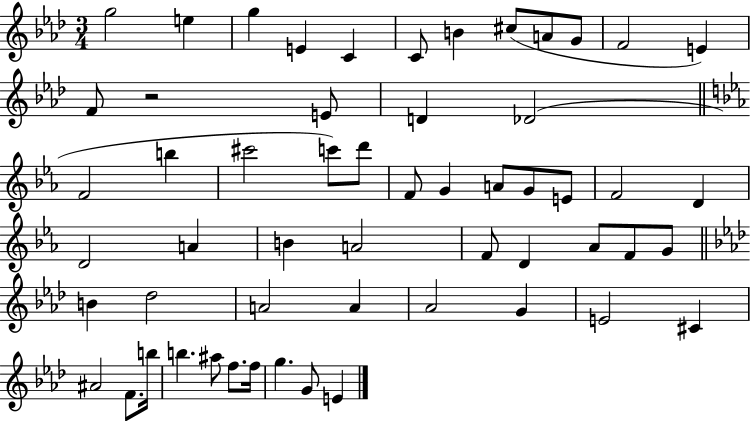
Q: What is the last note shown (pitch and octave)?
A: E4